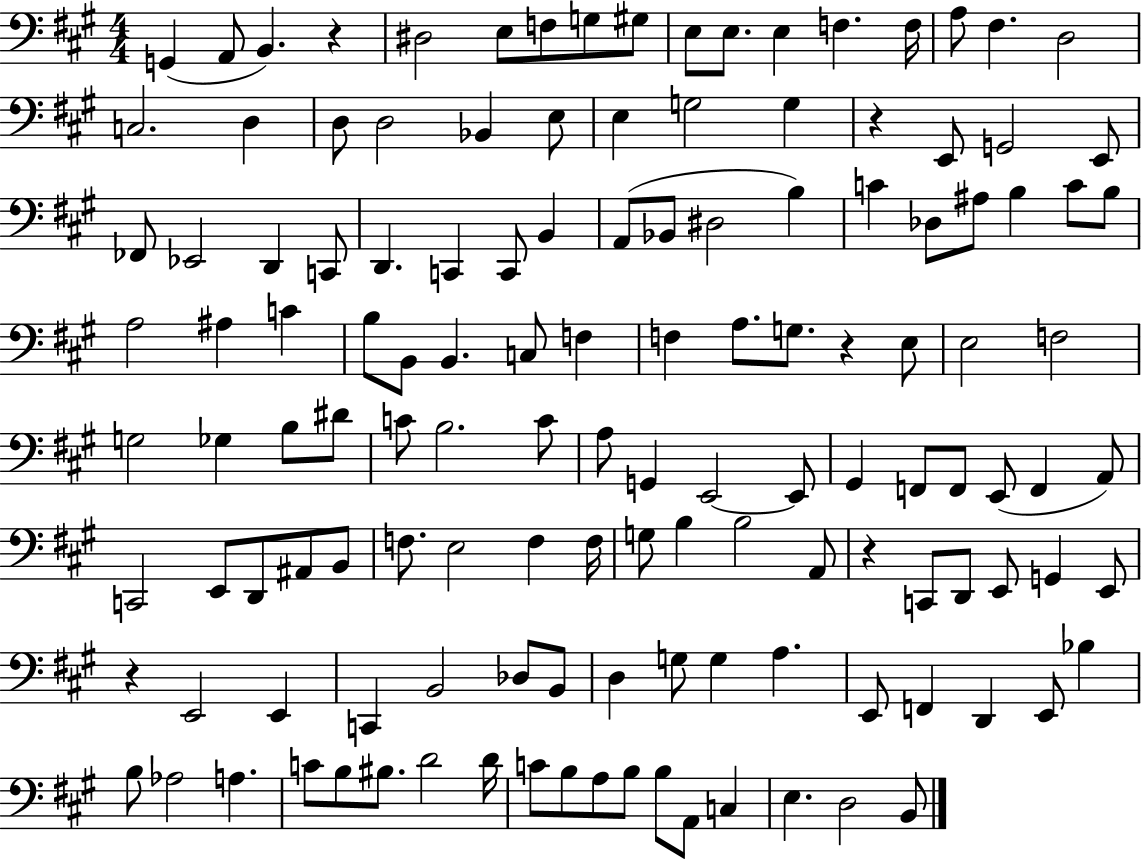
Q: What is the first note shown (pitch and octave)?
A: G2